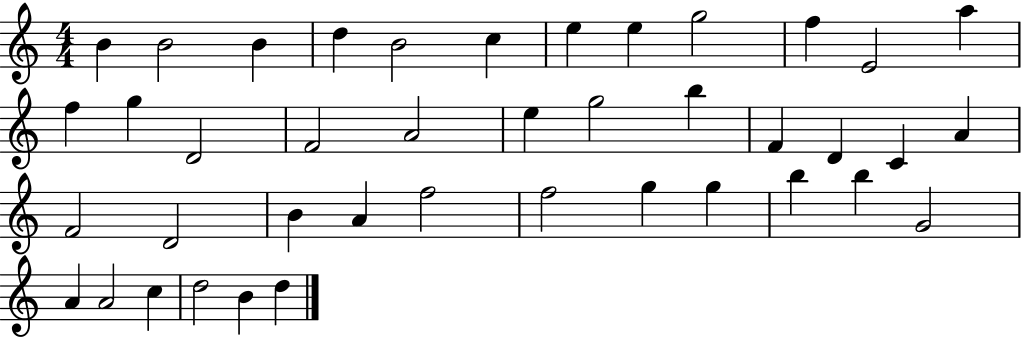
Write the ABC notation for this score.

X:1
T:
M:4/4
L:1/8
K:C
B2 B4 B2 | d2 B4 c2 | e2 e2 g4 | f2 E4 a2 |
f2 g2 D4 | F4 A4 | e2 g4 b2 | F2 D2 C2 A2 |
F4 D4 | B2 A2 f4 | f4 g2 g2 | b2 b2 G4 |
A2 A4 c2 | d4 B2 d2 |]